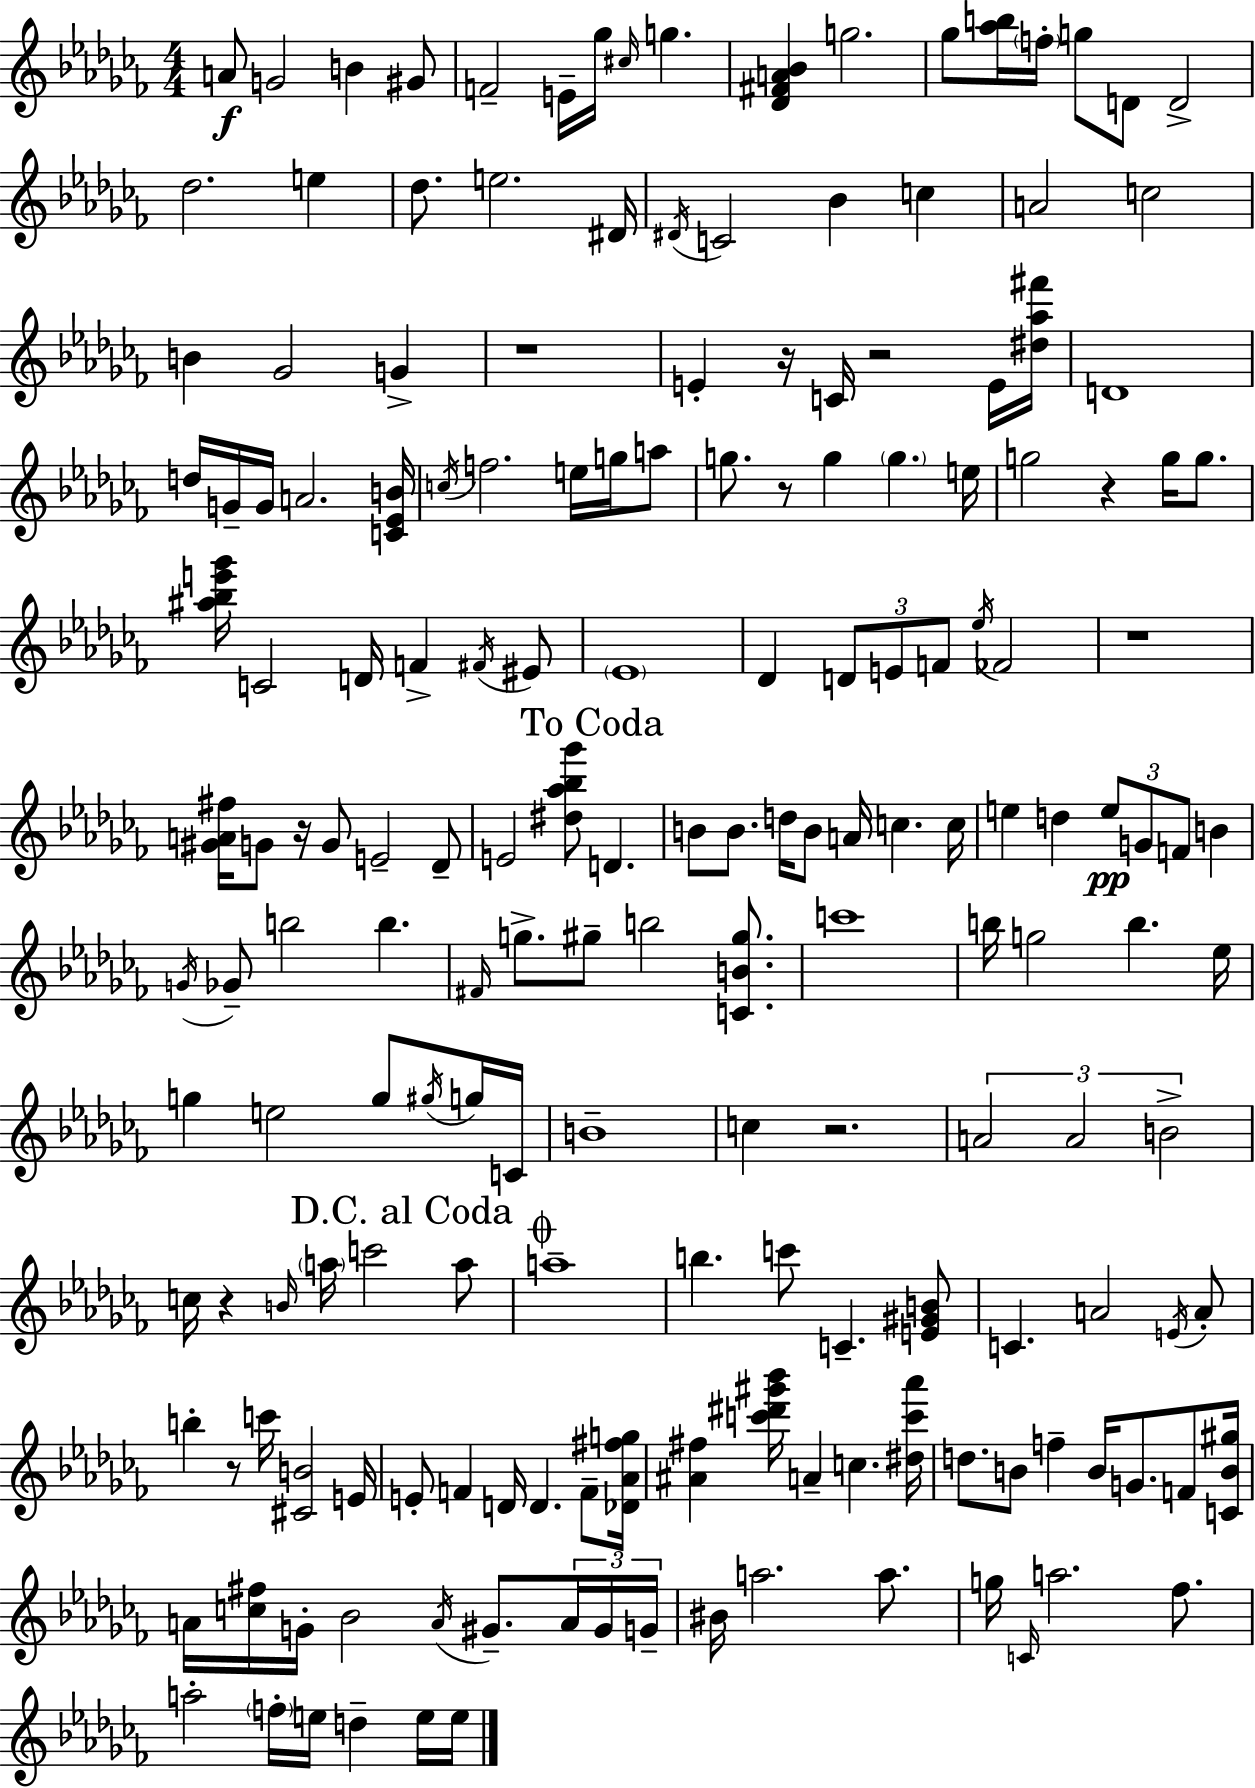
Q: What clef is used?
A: treble